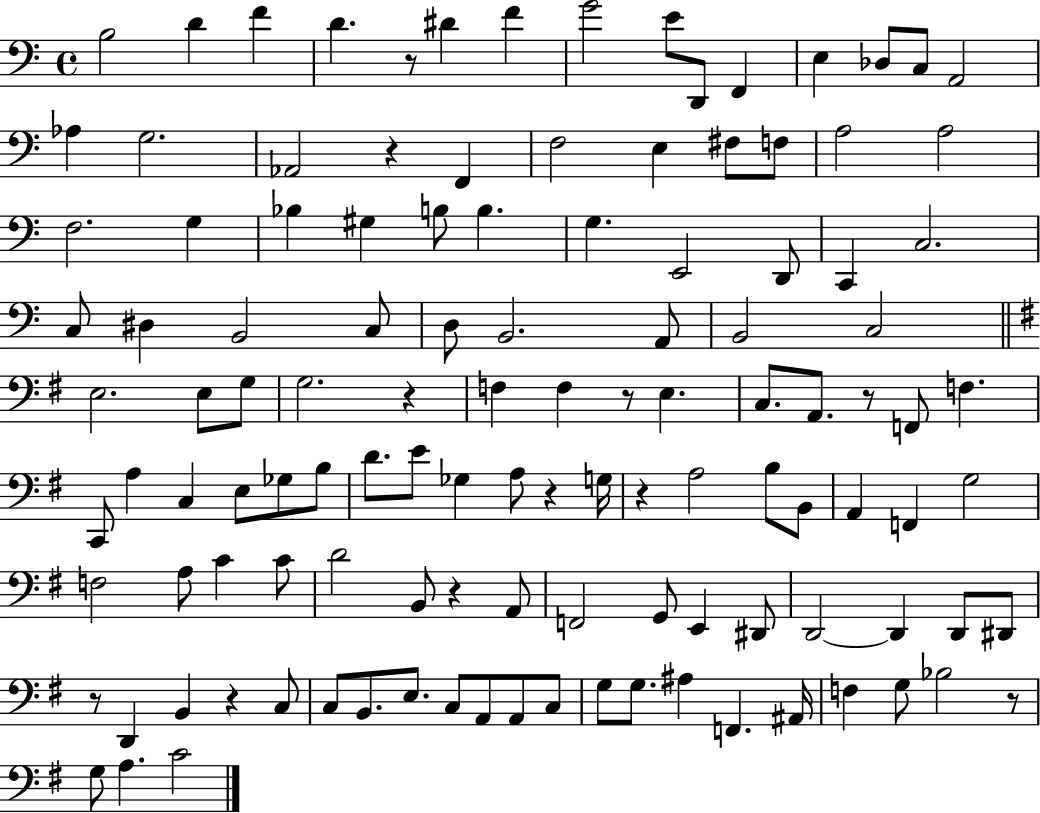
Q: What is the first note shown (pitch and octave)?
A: B3